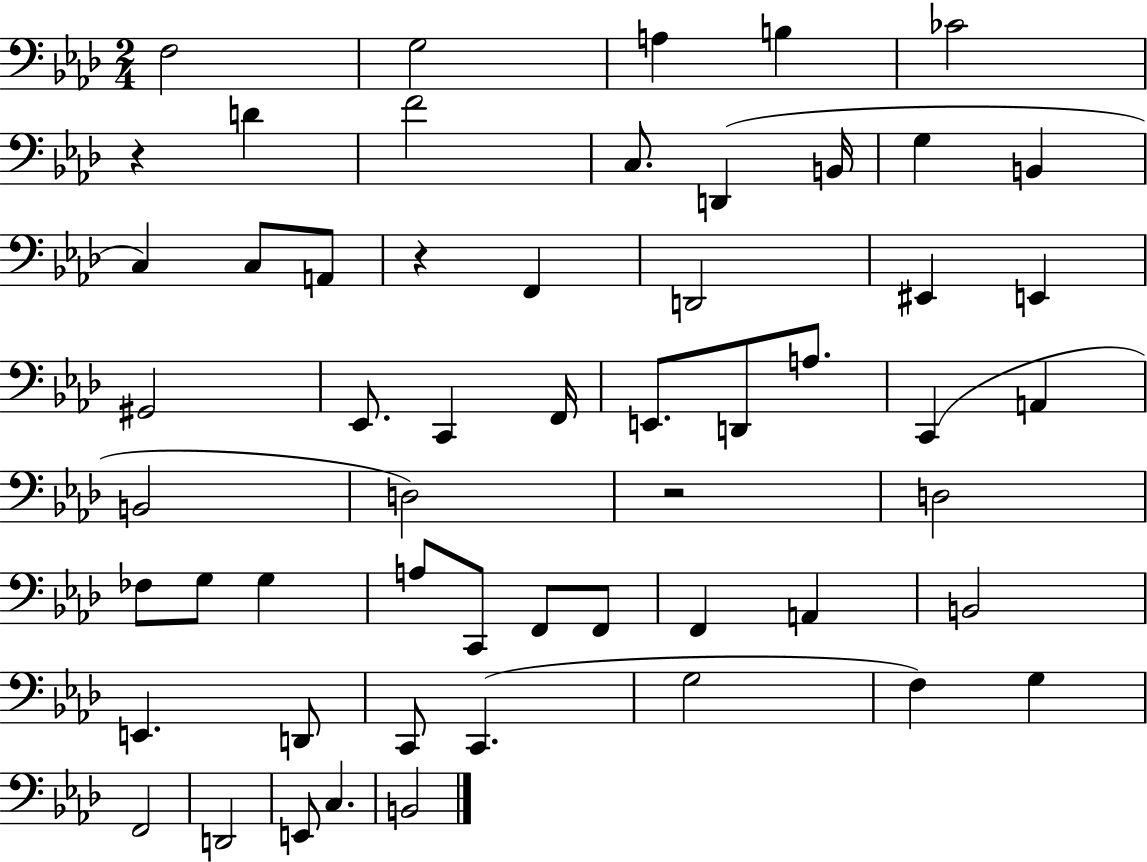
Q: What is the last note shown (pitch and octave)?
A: B2